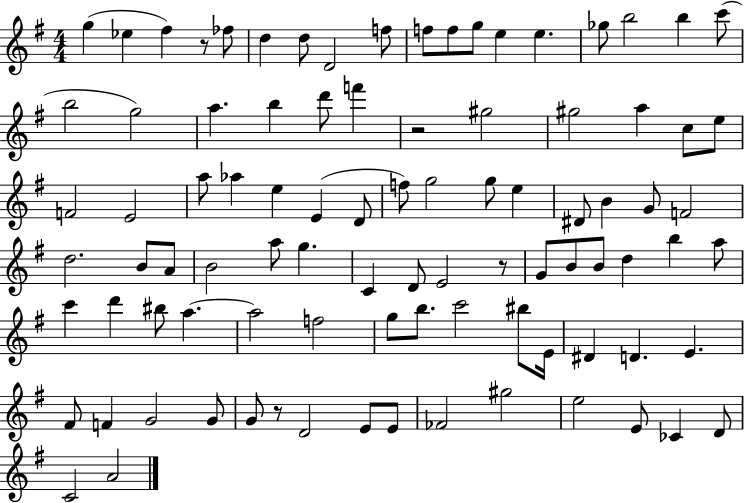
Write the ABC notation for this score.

X:1
T:
M:4/4
L:1/8
K:G
(g2 _e2 f2) z _f | d2 d D4 =f | =f =f g e2 e3 | _g b4 b2 (c' |
b4 g4) | a3 b2 d' =f'2 | z4 ^g4 | ^g4 a2 c e |
=F4 E4 | a _a2 e2 (E2 D | =f) g4 g e2 | ^D B2 G =F4 |
d6 B A | B4 a g3 | C2 D E4 z | G B B d2 b2 a |
c'2 d'2 ^b a3- | a4 =f4 | g b3/2 c'4 ^b E/2 | ^D2 =D3 E3 |
F =F2 G4 G | G z D4 E E | _F4 ^g4 | e4 E _C2 D |
C4 A4 |]